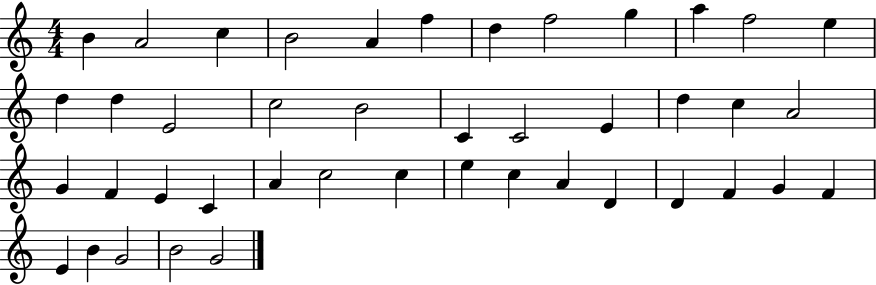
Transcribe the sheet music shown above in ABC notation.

X:1
T:
M:4/4
L:1/8
K:C
B2 A4 c2 | B4 A2 f2 | d2 f4 g2 | a2 f4 e2 |
d2 d2 E4 | c4 B4 | C2 C4 E2 | d2 c2 A4 |
G2 F2 E2 C2 | A2 c4 c2 | e2 c2 A2 D2 | D2 F2 G2 F2 |
E2 B2 G4 | B4 G4 |]